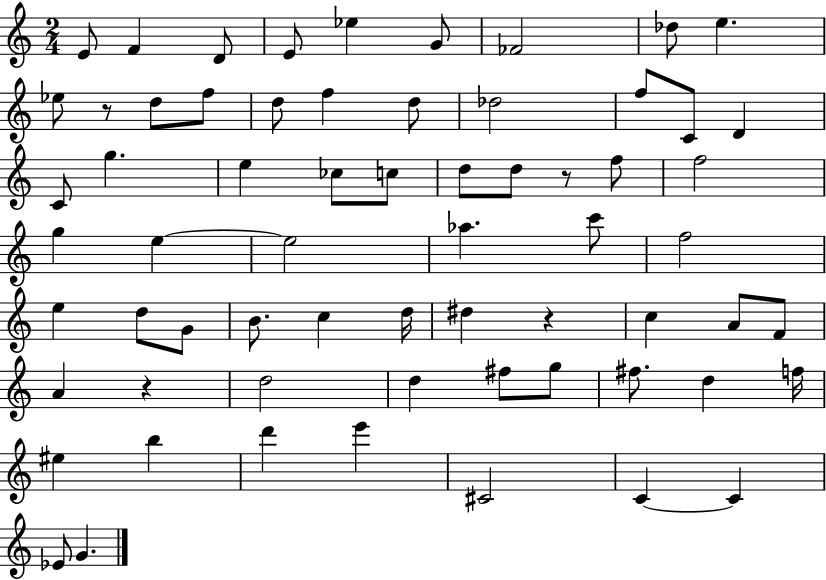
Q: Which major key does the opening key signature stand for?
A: C major